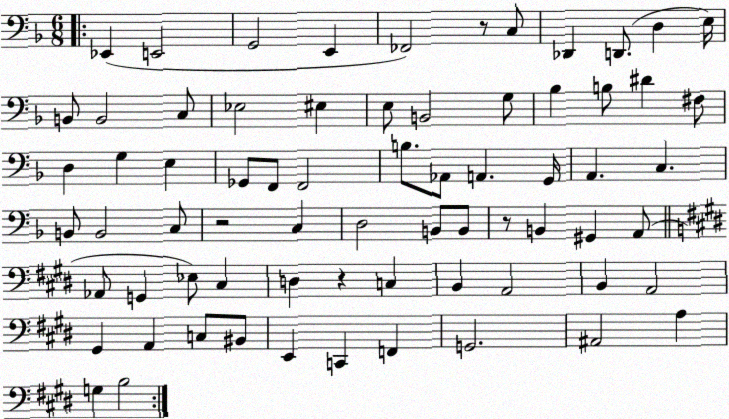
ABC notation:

X:1
T:
M:6/8
L:1/8
K:F clef=bass
|: (_E,,2 =E,,4 | G,,4 E,,2 | _F,,4) z C, | _D,,2 (=D,,3/2 =D,2 E,/2) |
=B,, =B,,4 C, | _E,4 ^E,2 | E, =B,,4 G, | B,2 =B, ^D2 ^F, |
D,2 G,2 E,2 | _G,, F,, F,,4 | =B,3/2 _A,, =A,,3 G,,/2 | A,,3 C,3 |
=B,, =B,,4 C, | z4 C,2 | D,4 =B,, =B,, | z =B,,2 ^G,,2 (A,, ||
K:E clef=bass
_A,, =G,,2 _E,) C,2 | =D,2 z2 =C,2 | B,,2 A,,4 | B,,2 A,,4 |
G,,2 A,,2 =C, ^B,, | E,,2 =C,,2 =F,,2 | =G,,6 | ^A,,4 =A,2 |
=G,2 B,4 :|